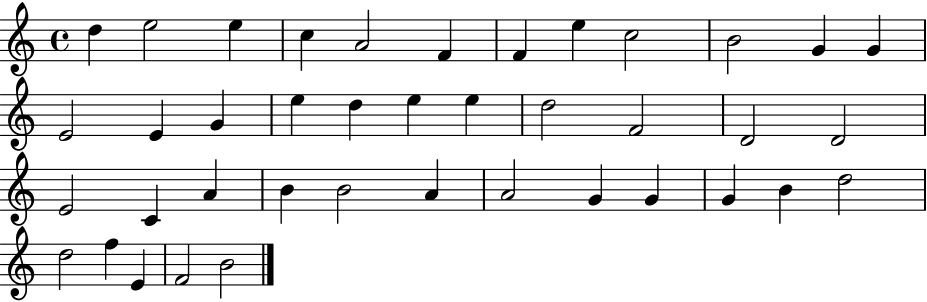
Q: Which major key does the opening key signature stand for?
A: C major